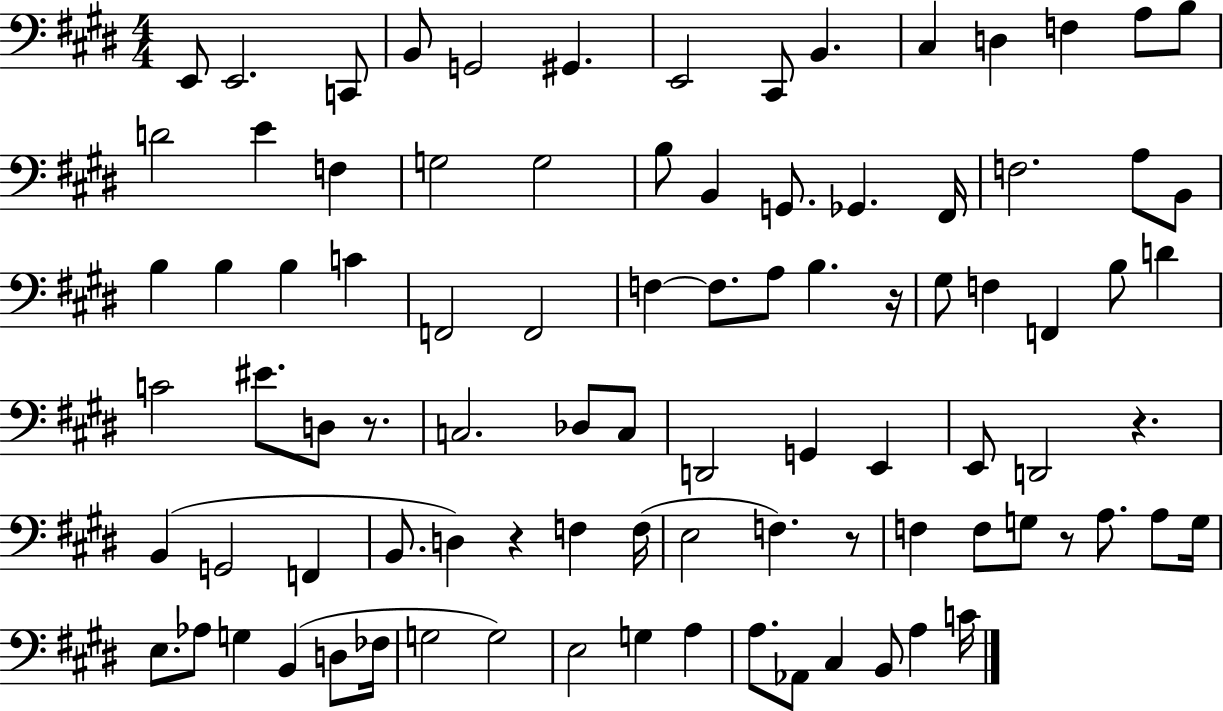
X:1
T:
M:4/4
L:1/8
K:E clef=bass
E,, E,,6 =C,, | B,, =G,,4 ^G,,3 | E,,4 C,, B,,3 | C,2 =D,2 =F,2 A, B, |
=D4 E2 =F,2 | =G,4 =G,4 | B, B,,2 =G,,3/2 _G,,3 F,,/2 | =F,6 A, B,, |
B,2 B,2 B,2 =C2 | =F,,4 =F,,4 | =F,2- =F,3/2 A, B,3 z/2 | G, =F,2 =F,,2 B, =D2 |
=C4 ^E3/2 =D, z3/2 | =C,6 _D, =C, | =D,,4 =G,,2 E,,2 | E,, =D,,4 z3 |
(B,,2 =G,,4 =F,,2 | B,,3/2 =D,2) z2 =F,2 (=F,/2 | E,4 =F,3) z | =F,2 =F, =G, z A,3/2 A, =G,/2 |
E,3/2 _A, =G,2 (B,,2 =D, _F,/2 | =G,4 =G,4) | E,4 =G,2 A,2 | A,3/2 _A,, C,2 B,, =A,2 =C/2 |]